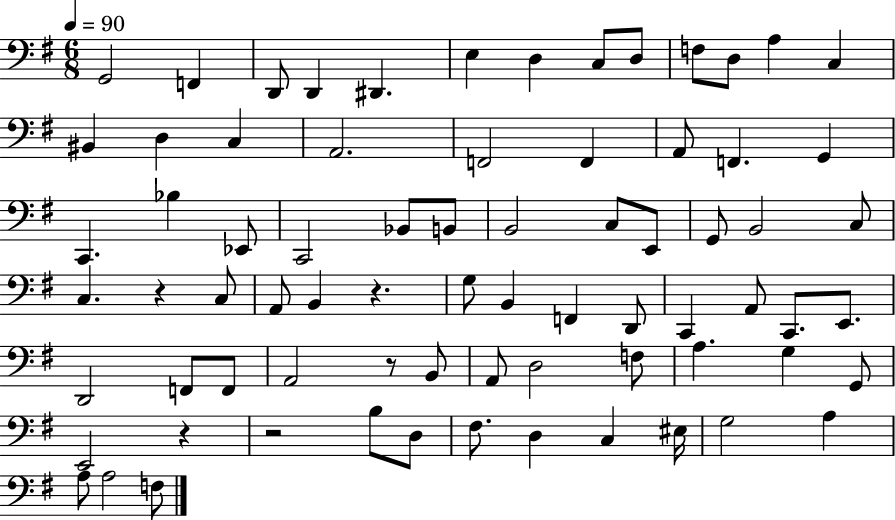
X:1
T:
M:6/8
L:1/8
Q:1/4=90
K:G clef=bass
G,,4 =F,,2 | D,, D,,2 ^D,,3 | E,2 D,2 C, D, | =F, D, A,2 C,2 |
^B,,2 D,2 C,2 | A,,6 | =F,,4 =F,,2 | A,, =F,,3 G,,2 |
C,,3 _B,2 _E,, | C,,4 _B,, =B,, | B,,4 C, E,, | G,, B,,4 C, |
C,3 z2 C, | A,, B,,2 z3 | G, B,,2 =F,,2 D,, | C,,2 A,, C,,3/2 E,,3/2 |
D,,4 =F,, =F,, | A,,4 z B,, | A,, D,4 =F, | A,3 G,2 G,, |
E,,4 z2 | z4 B, D, | F,3/2 D,2 C,2 ^E,/2 | G,4 A,2 |
A, A,4 =F, |]